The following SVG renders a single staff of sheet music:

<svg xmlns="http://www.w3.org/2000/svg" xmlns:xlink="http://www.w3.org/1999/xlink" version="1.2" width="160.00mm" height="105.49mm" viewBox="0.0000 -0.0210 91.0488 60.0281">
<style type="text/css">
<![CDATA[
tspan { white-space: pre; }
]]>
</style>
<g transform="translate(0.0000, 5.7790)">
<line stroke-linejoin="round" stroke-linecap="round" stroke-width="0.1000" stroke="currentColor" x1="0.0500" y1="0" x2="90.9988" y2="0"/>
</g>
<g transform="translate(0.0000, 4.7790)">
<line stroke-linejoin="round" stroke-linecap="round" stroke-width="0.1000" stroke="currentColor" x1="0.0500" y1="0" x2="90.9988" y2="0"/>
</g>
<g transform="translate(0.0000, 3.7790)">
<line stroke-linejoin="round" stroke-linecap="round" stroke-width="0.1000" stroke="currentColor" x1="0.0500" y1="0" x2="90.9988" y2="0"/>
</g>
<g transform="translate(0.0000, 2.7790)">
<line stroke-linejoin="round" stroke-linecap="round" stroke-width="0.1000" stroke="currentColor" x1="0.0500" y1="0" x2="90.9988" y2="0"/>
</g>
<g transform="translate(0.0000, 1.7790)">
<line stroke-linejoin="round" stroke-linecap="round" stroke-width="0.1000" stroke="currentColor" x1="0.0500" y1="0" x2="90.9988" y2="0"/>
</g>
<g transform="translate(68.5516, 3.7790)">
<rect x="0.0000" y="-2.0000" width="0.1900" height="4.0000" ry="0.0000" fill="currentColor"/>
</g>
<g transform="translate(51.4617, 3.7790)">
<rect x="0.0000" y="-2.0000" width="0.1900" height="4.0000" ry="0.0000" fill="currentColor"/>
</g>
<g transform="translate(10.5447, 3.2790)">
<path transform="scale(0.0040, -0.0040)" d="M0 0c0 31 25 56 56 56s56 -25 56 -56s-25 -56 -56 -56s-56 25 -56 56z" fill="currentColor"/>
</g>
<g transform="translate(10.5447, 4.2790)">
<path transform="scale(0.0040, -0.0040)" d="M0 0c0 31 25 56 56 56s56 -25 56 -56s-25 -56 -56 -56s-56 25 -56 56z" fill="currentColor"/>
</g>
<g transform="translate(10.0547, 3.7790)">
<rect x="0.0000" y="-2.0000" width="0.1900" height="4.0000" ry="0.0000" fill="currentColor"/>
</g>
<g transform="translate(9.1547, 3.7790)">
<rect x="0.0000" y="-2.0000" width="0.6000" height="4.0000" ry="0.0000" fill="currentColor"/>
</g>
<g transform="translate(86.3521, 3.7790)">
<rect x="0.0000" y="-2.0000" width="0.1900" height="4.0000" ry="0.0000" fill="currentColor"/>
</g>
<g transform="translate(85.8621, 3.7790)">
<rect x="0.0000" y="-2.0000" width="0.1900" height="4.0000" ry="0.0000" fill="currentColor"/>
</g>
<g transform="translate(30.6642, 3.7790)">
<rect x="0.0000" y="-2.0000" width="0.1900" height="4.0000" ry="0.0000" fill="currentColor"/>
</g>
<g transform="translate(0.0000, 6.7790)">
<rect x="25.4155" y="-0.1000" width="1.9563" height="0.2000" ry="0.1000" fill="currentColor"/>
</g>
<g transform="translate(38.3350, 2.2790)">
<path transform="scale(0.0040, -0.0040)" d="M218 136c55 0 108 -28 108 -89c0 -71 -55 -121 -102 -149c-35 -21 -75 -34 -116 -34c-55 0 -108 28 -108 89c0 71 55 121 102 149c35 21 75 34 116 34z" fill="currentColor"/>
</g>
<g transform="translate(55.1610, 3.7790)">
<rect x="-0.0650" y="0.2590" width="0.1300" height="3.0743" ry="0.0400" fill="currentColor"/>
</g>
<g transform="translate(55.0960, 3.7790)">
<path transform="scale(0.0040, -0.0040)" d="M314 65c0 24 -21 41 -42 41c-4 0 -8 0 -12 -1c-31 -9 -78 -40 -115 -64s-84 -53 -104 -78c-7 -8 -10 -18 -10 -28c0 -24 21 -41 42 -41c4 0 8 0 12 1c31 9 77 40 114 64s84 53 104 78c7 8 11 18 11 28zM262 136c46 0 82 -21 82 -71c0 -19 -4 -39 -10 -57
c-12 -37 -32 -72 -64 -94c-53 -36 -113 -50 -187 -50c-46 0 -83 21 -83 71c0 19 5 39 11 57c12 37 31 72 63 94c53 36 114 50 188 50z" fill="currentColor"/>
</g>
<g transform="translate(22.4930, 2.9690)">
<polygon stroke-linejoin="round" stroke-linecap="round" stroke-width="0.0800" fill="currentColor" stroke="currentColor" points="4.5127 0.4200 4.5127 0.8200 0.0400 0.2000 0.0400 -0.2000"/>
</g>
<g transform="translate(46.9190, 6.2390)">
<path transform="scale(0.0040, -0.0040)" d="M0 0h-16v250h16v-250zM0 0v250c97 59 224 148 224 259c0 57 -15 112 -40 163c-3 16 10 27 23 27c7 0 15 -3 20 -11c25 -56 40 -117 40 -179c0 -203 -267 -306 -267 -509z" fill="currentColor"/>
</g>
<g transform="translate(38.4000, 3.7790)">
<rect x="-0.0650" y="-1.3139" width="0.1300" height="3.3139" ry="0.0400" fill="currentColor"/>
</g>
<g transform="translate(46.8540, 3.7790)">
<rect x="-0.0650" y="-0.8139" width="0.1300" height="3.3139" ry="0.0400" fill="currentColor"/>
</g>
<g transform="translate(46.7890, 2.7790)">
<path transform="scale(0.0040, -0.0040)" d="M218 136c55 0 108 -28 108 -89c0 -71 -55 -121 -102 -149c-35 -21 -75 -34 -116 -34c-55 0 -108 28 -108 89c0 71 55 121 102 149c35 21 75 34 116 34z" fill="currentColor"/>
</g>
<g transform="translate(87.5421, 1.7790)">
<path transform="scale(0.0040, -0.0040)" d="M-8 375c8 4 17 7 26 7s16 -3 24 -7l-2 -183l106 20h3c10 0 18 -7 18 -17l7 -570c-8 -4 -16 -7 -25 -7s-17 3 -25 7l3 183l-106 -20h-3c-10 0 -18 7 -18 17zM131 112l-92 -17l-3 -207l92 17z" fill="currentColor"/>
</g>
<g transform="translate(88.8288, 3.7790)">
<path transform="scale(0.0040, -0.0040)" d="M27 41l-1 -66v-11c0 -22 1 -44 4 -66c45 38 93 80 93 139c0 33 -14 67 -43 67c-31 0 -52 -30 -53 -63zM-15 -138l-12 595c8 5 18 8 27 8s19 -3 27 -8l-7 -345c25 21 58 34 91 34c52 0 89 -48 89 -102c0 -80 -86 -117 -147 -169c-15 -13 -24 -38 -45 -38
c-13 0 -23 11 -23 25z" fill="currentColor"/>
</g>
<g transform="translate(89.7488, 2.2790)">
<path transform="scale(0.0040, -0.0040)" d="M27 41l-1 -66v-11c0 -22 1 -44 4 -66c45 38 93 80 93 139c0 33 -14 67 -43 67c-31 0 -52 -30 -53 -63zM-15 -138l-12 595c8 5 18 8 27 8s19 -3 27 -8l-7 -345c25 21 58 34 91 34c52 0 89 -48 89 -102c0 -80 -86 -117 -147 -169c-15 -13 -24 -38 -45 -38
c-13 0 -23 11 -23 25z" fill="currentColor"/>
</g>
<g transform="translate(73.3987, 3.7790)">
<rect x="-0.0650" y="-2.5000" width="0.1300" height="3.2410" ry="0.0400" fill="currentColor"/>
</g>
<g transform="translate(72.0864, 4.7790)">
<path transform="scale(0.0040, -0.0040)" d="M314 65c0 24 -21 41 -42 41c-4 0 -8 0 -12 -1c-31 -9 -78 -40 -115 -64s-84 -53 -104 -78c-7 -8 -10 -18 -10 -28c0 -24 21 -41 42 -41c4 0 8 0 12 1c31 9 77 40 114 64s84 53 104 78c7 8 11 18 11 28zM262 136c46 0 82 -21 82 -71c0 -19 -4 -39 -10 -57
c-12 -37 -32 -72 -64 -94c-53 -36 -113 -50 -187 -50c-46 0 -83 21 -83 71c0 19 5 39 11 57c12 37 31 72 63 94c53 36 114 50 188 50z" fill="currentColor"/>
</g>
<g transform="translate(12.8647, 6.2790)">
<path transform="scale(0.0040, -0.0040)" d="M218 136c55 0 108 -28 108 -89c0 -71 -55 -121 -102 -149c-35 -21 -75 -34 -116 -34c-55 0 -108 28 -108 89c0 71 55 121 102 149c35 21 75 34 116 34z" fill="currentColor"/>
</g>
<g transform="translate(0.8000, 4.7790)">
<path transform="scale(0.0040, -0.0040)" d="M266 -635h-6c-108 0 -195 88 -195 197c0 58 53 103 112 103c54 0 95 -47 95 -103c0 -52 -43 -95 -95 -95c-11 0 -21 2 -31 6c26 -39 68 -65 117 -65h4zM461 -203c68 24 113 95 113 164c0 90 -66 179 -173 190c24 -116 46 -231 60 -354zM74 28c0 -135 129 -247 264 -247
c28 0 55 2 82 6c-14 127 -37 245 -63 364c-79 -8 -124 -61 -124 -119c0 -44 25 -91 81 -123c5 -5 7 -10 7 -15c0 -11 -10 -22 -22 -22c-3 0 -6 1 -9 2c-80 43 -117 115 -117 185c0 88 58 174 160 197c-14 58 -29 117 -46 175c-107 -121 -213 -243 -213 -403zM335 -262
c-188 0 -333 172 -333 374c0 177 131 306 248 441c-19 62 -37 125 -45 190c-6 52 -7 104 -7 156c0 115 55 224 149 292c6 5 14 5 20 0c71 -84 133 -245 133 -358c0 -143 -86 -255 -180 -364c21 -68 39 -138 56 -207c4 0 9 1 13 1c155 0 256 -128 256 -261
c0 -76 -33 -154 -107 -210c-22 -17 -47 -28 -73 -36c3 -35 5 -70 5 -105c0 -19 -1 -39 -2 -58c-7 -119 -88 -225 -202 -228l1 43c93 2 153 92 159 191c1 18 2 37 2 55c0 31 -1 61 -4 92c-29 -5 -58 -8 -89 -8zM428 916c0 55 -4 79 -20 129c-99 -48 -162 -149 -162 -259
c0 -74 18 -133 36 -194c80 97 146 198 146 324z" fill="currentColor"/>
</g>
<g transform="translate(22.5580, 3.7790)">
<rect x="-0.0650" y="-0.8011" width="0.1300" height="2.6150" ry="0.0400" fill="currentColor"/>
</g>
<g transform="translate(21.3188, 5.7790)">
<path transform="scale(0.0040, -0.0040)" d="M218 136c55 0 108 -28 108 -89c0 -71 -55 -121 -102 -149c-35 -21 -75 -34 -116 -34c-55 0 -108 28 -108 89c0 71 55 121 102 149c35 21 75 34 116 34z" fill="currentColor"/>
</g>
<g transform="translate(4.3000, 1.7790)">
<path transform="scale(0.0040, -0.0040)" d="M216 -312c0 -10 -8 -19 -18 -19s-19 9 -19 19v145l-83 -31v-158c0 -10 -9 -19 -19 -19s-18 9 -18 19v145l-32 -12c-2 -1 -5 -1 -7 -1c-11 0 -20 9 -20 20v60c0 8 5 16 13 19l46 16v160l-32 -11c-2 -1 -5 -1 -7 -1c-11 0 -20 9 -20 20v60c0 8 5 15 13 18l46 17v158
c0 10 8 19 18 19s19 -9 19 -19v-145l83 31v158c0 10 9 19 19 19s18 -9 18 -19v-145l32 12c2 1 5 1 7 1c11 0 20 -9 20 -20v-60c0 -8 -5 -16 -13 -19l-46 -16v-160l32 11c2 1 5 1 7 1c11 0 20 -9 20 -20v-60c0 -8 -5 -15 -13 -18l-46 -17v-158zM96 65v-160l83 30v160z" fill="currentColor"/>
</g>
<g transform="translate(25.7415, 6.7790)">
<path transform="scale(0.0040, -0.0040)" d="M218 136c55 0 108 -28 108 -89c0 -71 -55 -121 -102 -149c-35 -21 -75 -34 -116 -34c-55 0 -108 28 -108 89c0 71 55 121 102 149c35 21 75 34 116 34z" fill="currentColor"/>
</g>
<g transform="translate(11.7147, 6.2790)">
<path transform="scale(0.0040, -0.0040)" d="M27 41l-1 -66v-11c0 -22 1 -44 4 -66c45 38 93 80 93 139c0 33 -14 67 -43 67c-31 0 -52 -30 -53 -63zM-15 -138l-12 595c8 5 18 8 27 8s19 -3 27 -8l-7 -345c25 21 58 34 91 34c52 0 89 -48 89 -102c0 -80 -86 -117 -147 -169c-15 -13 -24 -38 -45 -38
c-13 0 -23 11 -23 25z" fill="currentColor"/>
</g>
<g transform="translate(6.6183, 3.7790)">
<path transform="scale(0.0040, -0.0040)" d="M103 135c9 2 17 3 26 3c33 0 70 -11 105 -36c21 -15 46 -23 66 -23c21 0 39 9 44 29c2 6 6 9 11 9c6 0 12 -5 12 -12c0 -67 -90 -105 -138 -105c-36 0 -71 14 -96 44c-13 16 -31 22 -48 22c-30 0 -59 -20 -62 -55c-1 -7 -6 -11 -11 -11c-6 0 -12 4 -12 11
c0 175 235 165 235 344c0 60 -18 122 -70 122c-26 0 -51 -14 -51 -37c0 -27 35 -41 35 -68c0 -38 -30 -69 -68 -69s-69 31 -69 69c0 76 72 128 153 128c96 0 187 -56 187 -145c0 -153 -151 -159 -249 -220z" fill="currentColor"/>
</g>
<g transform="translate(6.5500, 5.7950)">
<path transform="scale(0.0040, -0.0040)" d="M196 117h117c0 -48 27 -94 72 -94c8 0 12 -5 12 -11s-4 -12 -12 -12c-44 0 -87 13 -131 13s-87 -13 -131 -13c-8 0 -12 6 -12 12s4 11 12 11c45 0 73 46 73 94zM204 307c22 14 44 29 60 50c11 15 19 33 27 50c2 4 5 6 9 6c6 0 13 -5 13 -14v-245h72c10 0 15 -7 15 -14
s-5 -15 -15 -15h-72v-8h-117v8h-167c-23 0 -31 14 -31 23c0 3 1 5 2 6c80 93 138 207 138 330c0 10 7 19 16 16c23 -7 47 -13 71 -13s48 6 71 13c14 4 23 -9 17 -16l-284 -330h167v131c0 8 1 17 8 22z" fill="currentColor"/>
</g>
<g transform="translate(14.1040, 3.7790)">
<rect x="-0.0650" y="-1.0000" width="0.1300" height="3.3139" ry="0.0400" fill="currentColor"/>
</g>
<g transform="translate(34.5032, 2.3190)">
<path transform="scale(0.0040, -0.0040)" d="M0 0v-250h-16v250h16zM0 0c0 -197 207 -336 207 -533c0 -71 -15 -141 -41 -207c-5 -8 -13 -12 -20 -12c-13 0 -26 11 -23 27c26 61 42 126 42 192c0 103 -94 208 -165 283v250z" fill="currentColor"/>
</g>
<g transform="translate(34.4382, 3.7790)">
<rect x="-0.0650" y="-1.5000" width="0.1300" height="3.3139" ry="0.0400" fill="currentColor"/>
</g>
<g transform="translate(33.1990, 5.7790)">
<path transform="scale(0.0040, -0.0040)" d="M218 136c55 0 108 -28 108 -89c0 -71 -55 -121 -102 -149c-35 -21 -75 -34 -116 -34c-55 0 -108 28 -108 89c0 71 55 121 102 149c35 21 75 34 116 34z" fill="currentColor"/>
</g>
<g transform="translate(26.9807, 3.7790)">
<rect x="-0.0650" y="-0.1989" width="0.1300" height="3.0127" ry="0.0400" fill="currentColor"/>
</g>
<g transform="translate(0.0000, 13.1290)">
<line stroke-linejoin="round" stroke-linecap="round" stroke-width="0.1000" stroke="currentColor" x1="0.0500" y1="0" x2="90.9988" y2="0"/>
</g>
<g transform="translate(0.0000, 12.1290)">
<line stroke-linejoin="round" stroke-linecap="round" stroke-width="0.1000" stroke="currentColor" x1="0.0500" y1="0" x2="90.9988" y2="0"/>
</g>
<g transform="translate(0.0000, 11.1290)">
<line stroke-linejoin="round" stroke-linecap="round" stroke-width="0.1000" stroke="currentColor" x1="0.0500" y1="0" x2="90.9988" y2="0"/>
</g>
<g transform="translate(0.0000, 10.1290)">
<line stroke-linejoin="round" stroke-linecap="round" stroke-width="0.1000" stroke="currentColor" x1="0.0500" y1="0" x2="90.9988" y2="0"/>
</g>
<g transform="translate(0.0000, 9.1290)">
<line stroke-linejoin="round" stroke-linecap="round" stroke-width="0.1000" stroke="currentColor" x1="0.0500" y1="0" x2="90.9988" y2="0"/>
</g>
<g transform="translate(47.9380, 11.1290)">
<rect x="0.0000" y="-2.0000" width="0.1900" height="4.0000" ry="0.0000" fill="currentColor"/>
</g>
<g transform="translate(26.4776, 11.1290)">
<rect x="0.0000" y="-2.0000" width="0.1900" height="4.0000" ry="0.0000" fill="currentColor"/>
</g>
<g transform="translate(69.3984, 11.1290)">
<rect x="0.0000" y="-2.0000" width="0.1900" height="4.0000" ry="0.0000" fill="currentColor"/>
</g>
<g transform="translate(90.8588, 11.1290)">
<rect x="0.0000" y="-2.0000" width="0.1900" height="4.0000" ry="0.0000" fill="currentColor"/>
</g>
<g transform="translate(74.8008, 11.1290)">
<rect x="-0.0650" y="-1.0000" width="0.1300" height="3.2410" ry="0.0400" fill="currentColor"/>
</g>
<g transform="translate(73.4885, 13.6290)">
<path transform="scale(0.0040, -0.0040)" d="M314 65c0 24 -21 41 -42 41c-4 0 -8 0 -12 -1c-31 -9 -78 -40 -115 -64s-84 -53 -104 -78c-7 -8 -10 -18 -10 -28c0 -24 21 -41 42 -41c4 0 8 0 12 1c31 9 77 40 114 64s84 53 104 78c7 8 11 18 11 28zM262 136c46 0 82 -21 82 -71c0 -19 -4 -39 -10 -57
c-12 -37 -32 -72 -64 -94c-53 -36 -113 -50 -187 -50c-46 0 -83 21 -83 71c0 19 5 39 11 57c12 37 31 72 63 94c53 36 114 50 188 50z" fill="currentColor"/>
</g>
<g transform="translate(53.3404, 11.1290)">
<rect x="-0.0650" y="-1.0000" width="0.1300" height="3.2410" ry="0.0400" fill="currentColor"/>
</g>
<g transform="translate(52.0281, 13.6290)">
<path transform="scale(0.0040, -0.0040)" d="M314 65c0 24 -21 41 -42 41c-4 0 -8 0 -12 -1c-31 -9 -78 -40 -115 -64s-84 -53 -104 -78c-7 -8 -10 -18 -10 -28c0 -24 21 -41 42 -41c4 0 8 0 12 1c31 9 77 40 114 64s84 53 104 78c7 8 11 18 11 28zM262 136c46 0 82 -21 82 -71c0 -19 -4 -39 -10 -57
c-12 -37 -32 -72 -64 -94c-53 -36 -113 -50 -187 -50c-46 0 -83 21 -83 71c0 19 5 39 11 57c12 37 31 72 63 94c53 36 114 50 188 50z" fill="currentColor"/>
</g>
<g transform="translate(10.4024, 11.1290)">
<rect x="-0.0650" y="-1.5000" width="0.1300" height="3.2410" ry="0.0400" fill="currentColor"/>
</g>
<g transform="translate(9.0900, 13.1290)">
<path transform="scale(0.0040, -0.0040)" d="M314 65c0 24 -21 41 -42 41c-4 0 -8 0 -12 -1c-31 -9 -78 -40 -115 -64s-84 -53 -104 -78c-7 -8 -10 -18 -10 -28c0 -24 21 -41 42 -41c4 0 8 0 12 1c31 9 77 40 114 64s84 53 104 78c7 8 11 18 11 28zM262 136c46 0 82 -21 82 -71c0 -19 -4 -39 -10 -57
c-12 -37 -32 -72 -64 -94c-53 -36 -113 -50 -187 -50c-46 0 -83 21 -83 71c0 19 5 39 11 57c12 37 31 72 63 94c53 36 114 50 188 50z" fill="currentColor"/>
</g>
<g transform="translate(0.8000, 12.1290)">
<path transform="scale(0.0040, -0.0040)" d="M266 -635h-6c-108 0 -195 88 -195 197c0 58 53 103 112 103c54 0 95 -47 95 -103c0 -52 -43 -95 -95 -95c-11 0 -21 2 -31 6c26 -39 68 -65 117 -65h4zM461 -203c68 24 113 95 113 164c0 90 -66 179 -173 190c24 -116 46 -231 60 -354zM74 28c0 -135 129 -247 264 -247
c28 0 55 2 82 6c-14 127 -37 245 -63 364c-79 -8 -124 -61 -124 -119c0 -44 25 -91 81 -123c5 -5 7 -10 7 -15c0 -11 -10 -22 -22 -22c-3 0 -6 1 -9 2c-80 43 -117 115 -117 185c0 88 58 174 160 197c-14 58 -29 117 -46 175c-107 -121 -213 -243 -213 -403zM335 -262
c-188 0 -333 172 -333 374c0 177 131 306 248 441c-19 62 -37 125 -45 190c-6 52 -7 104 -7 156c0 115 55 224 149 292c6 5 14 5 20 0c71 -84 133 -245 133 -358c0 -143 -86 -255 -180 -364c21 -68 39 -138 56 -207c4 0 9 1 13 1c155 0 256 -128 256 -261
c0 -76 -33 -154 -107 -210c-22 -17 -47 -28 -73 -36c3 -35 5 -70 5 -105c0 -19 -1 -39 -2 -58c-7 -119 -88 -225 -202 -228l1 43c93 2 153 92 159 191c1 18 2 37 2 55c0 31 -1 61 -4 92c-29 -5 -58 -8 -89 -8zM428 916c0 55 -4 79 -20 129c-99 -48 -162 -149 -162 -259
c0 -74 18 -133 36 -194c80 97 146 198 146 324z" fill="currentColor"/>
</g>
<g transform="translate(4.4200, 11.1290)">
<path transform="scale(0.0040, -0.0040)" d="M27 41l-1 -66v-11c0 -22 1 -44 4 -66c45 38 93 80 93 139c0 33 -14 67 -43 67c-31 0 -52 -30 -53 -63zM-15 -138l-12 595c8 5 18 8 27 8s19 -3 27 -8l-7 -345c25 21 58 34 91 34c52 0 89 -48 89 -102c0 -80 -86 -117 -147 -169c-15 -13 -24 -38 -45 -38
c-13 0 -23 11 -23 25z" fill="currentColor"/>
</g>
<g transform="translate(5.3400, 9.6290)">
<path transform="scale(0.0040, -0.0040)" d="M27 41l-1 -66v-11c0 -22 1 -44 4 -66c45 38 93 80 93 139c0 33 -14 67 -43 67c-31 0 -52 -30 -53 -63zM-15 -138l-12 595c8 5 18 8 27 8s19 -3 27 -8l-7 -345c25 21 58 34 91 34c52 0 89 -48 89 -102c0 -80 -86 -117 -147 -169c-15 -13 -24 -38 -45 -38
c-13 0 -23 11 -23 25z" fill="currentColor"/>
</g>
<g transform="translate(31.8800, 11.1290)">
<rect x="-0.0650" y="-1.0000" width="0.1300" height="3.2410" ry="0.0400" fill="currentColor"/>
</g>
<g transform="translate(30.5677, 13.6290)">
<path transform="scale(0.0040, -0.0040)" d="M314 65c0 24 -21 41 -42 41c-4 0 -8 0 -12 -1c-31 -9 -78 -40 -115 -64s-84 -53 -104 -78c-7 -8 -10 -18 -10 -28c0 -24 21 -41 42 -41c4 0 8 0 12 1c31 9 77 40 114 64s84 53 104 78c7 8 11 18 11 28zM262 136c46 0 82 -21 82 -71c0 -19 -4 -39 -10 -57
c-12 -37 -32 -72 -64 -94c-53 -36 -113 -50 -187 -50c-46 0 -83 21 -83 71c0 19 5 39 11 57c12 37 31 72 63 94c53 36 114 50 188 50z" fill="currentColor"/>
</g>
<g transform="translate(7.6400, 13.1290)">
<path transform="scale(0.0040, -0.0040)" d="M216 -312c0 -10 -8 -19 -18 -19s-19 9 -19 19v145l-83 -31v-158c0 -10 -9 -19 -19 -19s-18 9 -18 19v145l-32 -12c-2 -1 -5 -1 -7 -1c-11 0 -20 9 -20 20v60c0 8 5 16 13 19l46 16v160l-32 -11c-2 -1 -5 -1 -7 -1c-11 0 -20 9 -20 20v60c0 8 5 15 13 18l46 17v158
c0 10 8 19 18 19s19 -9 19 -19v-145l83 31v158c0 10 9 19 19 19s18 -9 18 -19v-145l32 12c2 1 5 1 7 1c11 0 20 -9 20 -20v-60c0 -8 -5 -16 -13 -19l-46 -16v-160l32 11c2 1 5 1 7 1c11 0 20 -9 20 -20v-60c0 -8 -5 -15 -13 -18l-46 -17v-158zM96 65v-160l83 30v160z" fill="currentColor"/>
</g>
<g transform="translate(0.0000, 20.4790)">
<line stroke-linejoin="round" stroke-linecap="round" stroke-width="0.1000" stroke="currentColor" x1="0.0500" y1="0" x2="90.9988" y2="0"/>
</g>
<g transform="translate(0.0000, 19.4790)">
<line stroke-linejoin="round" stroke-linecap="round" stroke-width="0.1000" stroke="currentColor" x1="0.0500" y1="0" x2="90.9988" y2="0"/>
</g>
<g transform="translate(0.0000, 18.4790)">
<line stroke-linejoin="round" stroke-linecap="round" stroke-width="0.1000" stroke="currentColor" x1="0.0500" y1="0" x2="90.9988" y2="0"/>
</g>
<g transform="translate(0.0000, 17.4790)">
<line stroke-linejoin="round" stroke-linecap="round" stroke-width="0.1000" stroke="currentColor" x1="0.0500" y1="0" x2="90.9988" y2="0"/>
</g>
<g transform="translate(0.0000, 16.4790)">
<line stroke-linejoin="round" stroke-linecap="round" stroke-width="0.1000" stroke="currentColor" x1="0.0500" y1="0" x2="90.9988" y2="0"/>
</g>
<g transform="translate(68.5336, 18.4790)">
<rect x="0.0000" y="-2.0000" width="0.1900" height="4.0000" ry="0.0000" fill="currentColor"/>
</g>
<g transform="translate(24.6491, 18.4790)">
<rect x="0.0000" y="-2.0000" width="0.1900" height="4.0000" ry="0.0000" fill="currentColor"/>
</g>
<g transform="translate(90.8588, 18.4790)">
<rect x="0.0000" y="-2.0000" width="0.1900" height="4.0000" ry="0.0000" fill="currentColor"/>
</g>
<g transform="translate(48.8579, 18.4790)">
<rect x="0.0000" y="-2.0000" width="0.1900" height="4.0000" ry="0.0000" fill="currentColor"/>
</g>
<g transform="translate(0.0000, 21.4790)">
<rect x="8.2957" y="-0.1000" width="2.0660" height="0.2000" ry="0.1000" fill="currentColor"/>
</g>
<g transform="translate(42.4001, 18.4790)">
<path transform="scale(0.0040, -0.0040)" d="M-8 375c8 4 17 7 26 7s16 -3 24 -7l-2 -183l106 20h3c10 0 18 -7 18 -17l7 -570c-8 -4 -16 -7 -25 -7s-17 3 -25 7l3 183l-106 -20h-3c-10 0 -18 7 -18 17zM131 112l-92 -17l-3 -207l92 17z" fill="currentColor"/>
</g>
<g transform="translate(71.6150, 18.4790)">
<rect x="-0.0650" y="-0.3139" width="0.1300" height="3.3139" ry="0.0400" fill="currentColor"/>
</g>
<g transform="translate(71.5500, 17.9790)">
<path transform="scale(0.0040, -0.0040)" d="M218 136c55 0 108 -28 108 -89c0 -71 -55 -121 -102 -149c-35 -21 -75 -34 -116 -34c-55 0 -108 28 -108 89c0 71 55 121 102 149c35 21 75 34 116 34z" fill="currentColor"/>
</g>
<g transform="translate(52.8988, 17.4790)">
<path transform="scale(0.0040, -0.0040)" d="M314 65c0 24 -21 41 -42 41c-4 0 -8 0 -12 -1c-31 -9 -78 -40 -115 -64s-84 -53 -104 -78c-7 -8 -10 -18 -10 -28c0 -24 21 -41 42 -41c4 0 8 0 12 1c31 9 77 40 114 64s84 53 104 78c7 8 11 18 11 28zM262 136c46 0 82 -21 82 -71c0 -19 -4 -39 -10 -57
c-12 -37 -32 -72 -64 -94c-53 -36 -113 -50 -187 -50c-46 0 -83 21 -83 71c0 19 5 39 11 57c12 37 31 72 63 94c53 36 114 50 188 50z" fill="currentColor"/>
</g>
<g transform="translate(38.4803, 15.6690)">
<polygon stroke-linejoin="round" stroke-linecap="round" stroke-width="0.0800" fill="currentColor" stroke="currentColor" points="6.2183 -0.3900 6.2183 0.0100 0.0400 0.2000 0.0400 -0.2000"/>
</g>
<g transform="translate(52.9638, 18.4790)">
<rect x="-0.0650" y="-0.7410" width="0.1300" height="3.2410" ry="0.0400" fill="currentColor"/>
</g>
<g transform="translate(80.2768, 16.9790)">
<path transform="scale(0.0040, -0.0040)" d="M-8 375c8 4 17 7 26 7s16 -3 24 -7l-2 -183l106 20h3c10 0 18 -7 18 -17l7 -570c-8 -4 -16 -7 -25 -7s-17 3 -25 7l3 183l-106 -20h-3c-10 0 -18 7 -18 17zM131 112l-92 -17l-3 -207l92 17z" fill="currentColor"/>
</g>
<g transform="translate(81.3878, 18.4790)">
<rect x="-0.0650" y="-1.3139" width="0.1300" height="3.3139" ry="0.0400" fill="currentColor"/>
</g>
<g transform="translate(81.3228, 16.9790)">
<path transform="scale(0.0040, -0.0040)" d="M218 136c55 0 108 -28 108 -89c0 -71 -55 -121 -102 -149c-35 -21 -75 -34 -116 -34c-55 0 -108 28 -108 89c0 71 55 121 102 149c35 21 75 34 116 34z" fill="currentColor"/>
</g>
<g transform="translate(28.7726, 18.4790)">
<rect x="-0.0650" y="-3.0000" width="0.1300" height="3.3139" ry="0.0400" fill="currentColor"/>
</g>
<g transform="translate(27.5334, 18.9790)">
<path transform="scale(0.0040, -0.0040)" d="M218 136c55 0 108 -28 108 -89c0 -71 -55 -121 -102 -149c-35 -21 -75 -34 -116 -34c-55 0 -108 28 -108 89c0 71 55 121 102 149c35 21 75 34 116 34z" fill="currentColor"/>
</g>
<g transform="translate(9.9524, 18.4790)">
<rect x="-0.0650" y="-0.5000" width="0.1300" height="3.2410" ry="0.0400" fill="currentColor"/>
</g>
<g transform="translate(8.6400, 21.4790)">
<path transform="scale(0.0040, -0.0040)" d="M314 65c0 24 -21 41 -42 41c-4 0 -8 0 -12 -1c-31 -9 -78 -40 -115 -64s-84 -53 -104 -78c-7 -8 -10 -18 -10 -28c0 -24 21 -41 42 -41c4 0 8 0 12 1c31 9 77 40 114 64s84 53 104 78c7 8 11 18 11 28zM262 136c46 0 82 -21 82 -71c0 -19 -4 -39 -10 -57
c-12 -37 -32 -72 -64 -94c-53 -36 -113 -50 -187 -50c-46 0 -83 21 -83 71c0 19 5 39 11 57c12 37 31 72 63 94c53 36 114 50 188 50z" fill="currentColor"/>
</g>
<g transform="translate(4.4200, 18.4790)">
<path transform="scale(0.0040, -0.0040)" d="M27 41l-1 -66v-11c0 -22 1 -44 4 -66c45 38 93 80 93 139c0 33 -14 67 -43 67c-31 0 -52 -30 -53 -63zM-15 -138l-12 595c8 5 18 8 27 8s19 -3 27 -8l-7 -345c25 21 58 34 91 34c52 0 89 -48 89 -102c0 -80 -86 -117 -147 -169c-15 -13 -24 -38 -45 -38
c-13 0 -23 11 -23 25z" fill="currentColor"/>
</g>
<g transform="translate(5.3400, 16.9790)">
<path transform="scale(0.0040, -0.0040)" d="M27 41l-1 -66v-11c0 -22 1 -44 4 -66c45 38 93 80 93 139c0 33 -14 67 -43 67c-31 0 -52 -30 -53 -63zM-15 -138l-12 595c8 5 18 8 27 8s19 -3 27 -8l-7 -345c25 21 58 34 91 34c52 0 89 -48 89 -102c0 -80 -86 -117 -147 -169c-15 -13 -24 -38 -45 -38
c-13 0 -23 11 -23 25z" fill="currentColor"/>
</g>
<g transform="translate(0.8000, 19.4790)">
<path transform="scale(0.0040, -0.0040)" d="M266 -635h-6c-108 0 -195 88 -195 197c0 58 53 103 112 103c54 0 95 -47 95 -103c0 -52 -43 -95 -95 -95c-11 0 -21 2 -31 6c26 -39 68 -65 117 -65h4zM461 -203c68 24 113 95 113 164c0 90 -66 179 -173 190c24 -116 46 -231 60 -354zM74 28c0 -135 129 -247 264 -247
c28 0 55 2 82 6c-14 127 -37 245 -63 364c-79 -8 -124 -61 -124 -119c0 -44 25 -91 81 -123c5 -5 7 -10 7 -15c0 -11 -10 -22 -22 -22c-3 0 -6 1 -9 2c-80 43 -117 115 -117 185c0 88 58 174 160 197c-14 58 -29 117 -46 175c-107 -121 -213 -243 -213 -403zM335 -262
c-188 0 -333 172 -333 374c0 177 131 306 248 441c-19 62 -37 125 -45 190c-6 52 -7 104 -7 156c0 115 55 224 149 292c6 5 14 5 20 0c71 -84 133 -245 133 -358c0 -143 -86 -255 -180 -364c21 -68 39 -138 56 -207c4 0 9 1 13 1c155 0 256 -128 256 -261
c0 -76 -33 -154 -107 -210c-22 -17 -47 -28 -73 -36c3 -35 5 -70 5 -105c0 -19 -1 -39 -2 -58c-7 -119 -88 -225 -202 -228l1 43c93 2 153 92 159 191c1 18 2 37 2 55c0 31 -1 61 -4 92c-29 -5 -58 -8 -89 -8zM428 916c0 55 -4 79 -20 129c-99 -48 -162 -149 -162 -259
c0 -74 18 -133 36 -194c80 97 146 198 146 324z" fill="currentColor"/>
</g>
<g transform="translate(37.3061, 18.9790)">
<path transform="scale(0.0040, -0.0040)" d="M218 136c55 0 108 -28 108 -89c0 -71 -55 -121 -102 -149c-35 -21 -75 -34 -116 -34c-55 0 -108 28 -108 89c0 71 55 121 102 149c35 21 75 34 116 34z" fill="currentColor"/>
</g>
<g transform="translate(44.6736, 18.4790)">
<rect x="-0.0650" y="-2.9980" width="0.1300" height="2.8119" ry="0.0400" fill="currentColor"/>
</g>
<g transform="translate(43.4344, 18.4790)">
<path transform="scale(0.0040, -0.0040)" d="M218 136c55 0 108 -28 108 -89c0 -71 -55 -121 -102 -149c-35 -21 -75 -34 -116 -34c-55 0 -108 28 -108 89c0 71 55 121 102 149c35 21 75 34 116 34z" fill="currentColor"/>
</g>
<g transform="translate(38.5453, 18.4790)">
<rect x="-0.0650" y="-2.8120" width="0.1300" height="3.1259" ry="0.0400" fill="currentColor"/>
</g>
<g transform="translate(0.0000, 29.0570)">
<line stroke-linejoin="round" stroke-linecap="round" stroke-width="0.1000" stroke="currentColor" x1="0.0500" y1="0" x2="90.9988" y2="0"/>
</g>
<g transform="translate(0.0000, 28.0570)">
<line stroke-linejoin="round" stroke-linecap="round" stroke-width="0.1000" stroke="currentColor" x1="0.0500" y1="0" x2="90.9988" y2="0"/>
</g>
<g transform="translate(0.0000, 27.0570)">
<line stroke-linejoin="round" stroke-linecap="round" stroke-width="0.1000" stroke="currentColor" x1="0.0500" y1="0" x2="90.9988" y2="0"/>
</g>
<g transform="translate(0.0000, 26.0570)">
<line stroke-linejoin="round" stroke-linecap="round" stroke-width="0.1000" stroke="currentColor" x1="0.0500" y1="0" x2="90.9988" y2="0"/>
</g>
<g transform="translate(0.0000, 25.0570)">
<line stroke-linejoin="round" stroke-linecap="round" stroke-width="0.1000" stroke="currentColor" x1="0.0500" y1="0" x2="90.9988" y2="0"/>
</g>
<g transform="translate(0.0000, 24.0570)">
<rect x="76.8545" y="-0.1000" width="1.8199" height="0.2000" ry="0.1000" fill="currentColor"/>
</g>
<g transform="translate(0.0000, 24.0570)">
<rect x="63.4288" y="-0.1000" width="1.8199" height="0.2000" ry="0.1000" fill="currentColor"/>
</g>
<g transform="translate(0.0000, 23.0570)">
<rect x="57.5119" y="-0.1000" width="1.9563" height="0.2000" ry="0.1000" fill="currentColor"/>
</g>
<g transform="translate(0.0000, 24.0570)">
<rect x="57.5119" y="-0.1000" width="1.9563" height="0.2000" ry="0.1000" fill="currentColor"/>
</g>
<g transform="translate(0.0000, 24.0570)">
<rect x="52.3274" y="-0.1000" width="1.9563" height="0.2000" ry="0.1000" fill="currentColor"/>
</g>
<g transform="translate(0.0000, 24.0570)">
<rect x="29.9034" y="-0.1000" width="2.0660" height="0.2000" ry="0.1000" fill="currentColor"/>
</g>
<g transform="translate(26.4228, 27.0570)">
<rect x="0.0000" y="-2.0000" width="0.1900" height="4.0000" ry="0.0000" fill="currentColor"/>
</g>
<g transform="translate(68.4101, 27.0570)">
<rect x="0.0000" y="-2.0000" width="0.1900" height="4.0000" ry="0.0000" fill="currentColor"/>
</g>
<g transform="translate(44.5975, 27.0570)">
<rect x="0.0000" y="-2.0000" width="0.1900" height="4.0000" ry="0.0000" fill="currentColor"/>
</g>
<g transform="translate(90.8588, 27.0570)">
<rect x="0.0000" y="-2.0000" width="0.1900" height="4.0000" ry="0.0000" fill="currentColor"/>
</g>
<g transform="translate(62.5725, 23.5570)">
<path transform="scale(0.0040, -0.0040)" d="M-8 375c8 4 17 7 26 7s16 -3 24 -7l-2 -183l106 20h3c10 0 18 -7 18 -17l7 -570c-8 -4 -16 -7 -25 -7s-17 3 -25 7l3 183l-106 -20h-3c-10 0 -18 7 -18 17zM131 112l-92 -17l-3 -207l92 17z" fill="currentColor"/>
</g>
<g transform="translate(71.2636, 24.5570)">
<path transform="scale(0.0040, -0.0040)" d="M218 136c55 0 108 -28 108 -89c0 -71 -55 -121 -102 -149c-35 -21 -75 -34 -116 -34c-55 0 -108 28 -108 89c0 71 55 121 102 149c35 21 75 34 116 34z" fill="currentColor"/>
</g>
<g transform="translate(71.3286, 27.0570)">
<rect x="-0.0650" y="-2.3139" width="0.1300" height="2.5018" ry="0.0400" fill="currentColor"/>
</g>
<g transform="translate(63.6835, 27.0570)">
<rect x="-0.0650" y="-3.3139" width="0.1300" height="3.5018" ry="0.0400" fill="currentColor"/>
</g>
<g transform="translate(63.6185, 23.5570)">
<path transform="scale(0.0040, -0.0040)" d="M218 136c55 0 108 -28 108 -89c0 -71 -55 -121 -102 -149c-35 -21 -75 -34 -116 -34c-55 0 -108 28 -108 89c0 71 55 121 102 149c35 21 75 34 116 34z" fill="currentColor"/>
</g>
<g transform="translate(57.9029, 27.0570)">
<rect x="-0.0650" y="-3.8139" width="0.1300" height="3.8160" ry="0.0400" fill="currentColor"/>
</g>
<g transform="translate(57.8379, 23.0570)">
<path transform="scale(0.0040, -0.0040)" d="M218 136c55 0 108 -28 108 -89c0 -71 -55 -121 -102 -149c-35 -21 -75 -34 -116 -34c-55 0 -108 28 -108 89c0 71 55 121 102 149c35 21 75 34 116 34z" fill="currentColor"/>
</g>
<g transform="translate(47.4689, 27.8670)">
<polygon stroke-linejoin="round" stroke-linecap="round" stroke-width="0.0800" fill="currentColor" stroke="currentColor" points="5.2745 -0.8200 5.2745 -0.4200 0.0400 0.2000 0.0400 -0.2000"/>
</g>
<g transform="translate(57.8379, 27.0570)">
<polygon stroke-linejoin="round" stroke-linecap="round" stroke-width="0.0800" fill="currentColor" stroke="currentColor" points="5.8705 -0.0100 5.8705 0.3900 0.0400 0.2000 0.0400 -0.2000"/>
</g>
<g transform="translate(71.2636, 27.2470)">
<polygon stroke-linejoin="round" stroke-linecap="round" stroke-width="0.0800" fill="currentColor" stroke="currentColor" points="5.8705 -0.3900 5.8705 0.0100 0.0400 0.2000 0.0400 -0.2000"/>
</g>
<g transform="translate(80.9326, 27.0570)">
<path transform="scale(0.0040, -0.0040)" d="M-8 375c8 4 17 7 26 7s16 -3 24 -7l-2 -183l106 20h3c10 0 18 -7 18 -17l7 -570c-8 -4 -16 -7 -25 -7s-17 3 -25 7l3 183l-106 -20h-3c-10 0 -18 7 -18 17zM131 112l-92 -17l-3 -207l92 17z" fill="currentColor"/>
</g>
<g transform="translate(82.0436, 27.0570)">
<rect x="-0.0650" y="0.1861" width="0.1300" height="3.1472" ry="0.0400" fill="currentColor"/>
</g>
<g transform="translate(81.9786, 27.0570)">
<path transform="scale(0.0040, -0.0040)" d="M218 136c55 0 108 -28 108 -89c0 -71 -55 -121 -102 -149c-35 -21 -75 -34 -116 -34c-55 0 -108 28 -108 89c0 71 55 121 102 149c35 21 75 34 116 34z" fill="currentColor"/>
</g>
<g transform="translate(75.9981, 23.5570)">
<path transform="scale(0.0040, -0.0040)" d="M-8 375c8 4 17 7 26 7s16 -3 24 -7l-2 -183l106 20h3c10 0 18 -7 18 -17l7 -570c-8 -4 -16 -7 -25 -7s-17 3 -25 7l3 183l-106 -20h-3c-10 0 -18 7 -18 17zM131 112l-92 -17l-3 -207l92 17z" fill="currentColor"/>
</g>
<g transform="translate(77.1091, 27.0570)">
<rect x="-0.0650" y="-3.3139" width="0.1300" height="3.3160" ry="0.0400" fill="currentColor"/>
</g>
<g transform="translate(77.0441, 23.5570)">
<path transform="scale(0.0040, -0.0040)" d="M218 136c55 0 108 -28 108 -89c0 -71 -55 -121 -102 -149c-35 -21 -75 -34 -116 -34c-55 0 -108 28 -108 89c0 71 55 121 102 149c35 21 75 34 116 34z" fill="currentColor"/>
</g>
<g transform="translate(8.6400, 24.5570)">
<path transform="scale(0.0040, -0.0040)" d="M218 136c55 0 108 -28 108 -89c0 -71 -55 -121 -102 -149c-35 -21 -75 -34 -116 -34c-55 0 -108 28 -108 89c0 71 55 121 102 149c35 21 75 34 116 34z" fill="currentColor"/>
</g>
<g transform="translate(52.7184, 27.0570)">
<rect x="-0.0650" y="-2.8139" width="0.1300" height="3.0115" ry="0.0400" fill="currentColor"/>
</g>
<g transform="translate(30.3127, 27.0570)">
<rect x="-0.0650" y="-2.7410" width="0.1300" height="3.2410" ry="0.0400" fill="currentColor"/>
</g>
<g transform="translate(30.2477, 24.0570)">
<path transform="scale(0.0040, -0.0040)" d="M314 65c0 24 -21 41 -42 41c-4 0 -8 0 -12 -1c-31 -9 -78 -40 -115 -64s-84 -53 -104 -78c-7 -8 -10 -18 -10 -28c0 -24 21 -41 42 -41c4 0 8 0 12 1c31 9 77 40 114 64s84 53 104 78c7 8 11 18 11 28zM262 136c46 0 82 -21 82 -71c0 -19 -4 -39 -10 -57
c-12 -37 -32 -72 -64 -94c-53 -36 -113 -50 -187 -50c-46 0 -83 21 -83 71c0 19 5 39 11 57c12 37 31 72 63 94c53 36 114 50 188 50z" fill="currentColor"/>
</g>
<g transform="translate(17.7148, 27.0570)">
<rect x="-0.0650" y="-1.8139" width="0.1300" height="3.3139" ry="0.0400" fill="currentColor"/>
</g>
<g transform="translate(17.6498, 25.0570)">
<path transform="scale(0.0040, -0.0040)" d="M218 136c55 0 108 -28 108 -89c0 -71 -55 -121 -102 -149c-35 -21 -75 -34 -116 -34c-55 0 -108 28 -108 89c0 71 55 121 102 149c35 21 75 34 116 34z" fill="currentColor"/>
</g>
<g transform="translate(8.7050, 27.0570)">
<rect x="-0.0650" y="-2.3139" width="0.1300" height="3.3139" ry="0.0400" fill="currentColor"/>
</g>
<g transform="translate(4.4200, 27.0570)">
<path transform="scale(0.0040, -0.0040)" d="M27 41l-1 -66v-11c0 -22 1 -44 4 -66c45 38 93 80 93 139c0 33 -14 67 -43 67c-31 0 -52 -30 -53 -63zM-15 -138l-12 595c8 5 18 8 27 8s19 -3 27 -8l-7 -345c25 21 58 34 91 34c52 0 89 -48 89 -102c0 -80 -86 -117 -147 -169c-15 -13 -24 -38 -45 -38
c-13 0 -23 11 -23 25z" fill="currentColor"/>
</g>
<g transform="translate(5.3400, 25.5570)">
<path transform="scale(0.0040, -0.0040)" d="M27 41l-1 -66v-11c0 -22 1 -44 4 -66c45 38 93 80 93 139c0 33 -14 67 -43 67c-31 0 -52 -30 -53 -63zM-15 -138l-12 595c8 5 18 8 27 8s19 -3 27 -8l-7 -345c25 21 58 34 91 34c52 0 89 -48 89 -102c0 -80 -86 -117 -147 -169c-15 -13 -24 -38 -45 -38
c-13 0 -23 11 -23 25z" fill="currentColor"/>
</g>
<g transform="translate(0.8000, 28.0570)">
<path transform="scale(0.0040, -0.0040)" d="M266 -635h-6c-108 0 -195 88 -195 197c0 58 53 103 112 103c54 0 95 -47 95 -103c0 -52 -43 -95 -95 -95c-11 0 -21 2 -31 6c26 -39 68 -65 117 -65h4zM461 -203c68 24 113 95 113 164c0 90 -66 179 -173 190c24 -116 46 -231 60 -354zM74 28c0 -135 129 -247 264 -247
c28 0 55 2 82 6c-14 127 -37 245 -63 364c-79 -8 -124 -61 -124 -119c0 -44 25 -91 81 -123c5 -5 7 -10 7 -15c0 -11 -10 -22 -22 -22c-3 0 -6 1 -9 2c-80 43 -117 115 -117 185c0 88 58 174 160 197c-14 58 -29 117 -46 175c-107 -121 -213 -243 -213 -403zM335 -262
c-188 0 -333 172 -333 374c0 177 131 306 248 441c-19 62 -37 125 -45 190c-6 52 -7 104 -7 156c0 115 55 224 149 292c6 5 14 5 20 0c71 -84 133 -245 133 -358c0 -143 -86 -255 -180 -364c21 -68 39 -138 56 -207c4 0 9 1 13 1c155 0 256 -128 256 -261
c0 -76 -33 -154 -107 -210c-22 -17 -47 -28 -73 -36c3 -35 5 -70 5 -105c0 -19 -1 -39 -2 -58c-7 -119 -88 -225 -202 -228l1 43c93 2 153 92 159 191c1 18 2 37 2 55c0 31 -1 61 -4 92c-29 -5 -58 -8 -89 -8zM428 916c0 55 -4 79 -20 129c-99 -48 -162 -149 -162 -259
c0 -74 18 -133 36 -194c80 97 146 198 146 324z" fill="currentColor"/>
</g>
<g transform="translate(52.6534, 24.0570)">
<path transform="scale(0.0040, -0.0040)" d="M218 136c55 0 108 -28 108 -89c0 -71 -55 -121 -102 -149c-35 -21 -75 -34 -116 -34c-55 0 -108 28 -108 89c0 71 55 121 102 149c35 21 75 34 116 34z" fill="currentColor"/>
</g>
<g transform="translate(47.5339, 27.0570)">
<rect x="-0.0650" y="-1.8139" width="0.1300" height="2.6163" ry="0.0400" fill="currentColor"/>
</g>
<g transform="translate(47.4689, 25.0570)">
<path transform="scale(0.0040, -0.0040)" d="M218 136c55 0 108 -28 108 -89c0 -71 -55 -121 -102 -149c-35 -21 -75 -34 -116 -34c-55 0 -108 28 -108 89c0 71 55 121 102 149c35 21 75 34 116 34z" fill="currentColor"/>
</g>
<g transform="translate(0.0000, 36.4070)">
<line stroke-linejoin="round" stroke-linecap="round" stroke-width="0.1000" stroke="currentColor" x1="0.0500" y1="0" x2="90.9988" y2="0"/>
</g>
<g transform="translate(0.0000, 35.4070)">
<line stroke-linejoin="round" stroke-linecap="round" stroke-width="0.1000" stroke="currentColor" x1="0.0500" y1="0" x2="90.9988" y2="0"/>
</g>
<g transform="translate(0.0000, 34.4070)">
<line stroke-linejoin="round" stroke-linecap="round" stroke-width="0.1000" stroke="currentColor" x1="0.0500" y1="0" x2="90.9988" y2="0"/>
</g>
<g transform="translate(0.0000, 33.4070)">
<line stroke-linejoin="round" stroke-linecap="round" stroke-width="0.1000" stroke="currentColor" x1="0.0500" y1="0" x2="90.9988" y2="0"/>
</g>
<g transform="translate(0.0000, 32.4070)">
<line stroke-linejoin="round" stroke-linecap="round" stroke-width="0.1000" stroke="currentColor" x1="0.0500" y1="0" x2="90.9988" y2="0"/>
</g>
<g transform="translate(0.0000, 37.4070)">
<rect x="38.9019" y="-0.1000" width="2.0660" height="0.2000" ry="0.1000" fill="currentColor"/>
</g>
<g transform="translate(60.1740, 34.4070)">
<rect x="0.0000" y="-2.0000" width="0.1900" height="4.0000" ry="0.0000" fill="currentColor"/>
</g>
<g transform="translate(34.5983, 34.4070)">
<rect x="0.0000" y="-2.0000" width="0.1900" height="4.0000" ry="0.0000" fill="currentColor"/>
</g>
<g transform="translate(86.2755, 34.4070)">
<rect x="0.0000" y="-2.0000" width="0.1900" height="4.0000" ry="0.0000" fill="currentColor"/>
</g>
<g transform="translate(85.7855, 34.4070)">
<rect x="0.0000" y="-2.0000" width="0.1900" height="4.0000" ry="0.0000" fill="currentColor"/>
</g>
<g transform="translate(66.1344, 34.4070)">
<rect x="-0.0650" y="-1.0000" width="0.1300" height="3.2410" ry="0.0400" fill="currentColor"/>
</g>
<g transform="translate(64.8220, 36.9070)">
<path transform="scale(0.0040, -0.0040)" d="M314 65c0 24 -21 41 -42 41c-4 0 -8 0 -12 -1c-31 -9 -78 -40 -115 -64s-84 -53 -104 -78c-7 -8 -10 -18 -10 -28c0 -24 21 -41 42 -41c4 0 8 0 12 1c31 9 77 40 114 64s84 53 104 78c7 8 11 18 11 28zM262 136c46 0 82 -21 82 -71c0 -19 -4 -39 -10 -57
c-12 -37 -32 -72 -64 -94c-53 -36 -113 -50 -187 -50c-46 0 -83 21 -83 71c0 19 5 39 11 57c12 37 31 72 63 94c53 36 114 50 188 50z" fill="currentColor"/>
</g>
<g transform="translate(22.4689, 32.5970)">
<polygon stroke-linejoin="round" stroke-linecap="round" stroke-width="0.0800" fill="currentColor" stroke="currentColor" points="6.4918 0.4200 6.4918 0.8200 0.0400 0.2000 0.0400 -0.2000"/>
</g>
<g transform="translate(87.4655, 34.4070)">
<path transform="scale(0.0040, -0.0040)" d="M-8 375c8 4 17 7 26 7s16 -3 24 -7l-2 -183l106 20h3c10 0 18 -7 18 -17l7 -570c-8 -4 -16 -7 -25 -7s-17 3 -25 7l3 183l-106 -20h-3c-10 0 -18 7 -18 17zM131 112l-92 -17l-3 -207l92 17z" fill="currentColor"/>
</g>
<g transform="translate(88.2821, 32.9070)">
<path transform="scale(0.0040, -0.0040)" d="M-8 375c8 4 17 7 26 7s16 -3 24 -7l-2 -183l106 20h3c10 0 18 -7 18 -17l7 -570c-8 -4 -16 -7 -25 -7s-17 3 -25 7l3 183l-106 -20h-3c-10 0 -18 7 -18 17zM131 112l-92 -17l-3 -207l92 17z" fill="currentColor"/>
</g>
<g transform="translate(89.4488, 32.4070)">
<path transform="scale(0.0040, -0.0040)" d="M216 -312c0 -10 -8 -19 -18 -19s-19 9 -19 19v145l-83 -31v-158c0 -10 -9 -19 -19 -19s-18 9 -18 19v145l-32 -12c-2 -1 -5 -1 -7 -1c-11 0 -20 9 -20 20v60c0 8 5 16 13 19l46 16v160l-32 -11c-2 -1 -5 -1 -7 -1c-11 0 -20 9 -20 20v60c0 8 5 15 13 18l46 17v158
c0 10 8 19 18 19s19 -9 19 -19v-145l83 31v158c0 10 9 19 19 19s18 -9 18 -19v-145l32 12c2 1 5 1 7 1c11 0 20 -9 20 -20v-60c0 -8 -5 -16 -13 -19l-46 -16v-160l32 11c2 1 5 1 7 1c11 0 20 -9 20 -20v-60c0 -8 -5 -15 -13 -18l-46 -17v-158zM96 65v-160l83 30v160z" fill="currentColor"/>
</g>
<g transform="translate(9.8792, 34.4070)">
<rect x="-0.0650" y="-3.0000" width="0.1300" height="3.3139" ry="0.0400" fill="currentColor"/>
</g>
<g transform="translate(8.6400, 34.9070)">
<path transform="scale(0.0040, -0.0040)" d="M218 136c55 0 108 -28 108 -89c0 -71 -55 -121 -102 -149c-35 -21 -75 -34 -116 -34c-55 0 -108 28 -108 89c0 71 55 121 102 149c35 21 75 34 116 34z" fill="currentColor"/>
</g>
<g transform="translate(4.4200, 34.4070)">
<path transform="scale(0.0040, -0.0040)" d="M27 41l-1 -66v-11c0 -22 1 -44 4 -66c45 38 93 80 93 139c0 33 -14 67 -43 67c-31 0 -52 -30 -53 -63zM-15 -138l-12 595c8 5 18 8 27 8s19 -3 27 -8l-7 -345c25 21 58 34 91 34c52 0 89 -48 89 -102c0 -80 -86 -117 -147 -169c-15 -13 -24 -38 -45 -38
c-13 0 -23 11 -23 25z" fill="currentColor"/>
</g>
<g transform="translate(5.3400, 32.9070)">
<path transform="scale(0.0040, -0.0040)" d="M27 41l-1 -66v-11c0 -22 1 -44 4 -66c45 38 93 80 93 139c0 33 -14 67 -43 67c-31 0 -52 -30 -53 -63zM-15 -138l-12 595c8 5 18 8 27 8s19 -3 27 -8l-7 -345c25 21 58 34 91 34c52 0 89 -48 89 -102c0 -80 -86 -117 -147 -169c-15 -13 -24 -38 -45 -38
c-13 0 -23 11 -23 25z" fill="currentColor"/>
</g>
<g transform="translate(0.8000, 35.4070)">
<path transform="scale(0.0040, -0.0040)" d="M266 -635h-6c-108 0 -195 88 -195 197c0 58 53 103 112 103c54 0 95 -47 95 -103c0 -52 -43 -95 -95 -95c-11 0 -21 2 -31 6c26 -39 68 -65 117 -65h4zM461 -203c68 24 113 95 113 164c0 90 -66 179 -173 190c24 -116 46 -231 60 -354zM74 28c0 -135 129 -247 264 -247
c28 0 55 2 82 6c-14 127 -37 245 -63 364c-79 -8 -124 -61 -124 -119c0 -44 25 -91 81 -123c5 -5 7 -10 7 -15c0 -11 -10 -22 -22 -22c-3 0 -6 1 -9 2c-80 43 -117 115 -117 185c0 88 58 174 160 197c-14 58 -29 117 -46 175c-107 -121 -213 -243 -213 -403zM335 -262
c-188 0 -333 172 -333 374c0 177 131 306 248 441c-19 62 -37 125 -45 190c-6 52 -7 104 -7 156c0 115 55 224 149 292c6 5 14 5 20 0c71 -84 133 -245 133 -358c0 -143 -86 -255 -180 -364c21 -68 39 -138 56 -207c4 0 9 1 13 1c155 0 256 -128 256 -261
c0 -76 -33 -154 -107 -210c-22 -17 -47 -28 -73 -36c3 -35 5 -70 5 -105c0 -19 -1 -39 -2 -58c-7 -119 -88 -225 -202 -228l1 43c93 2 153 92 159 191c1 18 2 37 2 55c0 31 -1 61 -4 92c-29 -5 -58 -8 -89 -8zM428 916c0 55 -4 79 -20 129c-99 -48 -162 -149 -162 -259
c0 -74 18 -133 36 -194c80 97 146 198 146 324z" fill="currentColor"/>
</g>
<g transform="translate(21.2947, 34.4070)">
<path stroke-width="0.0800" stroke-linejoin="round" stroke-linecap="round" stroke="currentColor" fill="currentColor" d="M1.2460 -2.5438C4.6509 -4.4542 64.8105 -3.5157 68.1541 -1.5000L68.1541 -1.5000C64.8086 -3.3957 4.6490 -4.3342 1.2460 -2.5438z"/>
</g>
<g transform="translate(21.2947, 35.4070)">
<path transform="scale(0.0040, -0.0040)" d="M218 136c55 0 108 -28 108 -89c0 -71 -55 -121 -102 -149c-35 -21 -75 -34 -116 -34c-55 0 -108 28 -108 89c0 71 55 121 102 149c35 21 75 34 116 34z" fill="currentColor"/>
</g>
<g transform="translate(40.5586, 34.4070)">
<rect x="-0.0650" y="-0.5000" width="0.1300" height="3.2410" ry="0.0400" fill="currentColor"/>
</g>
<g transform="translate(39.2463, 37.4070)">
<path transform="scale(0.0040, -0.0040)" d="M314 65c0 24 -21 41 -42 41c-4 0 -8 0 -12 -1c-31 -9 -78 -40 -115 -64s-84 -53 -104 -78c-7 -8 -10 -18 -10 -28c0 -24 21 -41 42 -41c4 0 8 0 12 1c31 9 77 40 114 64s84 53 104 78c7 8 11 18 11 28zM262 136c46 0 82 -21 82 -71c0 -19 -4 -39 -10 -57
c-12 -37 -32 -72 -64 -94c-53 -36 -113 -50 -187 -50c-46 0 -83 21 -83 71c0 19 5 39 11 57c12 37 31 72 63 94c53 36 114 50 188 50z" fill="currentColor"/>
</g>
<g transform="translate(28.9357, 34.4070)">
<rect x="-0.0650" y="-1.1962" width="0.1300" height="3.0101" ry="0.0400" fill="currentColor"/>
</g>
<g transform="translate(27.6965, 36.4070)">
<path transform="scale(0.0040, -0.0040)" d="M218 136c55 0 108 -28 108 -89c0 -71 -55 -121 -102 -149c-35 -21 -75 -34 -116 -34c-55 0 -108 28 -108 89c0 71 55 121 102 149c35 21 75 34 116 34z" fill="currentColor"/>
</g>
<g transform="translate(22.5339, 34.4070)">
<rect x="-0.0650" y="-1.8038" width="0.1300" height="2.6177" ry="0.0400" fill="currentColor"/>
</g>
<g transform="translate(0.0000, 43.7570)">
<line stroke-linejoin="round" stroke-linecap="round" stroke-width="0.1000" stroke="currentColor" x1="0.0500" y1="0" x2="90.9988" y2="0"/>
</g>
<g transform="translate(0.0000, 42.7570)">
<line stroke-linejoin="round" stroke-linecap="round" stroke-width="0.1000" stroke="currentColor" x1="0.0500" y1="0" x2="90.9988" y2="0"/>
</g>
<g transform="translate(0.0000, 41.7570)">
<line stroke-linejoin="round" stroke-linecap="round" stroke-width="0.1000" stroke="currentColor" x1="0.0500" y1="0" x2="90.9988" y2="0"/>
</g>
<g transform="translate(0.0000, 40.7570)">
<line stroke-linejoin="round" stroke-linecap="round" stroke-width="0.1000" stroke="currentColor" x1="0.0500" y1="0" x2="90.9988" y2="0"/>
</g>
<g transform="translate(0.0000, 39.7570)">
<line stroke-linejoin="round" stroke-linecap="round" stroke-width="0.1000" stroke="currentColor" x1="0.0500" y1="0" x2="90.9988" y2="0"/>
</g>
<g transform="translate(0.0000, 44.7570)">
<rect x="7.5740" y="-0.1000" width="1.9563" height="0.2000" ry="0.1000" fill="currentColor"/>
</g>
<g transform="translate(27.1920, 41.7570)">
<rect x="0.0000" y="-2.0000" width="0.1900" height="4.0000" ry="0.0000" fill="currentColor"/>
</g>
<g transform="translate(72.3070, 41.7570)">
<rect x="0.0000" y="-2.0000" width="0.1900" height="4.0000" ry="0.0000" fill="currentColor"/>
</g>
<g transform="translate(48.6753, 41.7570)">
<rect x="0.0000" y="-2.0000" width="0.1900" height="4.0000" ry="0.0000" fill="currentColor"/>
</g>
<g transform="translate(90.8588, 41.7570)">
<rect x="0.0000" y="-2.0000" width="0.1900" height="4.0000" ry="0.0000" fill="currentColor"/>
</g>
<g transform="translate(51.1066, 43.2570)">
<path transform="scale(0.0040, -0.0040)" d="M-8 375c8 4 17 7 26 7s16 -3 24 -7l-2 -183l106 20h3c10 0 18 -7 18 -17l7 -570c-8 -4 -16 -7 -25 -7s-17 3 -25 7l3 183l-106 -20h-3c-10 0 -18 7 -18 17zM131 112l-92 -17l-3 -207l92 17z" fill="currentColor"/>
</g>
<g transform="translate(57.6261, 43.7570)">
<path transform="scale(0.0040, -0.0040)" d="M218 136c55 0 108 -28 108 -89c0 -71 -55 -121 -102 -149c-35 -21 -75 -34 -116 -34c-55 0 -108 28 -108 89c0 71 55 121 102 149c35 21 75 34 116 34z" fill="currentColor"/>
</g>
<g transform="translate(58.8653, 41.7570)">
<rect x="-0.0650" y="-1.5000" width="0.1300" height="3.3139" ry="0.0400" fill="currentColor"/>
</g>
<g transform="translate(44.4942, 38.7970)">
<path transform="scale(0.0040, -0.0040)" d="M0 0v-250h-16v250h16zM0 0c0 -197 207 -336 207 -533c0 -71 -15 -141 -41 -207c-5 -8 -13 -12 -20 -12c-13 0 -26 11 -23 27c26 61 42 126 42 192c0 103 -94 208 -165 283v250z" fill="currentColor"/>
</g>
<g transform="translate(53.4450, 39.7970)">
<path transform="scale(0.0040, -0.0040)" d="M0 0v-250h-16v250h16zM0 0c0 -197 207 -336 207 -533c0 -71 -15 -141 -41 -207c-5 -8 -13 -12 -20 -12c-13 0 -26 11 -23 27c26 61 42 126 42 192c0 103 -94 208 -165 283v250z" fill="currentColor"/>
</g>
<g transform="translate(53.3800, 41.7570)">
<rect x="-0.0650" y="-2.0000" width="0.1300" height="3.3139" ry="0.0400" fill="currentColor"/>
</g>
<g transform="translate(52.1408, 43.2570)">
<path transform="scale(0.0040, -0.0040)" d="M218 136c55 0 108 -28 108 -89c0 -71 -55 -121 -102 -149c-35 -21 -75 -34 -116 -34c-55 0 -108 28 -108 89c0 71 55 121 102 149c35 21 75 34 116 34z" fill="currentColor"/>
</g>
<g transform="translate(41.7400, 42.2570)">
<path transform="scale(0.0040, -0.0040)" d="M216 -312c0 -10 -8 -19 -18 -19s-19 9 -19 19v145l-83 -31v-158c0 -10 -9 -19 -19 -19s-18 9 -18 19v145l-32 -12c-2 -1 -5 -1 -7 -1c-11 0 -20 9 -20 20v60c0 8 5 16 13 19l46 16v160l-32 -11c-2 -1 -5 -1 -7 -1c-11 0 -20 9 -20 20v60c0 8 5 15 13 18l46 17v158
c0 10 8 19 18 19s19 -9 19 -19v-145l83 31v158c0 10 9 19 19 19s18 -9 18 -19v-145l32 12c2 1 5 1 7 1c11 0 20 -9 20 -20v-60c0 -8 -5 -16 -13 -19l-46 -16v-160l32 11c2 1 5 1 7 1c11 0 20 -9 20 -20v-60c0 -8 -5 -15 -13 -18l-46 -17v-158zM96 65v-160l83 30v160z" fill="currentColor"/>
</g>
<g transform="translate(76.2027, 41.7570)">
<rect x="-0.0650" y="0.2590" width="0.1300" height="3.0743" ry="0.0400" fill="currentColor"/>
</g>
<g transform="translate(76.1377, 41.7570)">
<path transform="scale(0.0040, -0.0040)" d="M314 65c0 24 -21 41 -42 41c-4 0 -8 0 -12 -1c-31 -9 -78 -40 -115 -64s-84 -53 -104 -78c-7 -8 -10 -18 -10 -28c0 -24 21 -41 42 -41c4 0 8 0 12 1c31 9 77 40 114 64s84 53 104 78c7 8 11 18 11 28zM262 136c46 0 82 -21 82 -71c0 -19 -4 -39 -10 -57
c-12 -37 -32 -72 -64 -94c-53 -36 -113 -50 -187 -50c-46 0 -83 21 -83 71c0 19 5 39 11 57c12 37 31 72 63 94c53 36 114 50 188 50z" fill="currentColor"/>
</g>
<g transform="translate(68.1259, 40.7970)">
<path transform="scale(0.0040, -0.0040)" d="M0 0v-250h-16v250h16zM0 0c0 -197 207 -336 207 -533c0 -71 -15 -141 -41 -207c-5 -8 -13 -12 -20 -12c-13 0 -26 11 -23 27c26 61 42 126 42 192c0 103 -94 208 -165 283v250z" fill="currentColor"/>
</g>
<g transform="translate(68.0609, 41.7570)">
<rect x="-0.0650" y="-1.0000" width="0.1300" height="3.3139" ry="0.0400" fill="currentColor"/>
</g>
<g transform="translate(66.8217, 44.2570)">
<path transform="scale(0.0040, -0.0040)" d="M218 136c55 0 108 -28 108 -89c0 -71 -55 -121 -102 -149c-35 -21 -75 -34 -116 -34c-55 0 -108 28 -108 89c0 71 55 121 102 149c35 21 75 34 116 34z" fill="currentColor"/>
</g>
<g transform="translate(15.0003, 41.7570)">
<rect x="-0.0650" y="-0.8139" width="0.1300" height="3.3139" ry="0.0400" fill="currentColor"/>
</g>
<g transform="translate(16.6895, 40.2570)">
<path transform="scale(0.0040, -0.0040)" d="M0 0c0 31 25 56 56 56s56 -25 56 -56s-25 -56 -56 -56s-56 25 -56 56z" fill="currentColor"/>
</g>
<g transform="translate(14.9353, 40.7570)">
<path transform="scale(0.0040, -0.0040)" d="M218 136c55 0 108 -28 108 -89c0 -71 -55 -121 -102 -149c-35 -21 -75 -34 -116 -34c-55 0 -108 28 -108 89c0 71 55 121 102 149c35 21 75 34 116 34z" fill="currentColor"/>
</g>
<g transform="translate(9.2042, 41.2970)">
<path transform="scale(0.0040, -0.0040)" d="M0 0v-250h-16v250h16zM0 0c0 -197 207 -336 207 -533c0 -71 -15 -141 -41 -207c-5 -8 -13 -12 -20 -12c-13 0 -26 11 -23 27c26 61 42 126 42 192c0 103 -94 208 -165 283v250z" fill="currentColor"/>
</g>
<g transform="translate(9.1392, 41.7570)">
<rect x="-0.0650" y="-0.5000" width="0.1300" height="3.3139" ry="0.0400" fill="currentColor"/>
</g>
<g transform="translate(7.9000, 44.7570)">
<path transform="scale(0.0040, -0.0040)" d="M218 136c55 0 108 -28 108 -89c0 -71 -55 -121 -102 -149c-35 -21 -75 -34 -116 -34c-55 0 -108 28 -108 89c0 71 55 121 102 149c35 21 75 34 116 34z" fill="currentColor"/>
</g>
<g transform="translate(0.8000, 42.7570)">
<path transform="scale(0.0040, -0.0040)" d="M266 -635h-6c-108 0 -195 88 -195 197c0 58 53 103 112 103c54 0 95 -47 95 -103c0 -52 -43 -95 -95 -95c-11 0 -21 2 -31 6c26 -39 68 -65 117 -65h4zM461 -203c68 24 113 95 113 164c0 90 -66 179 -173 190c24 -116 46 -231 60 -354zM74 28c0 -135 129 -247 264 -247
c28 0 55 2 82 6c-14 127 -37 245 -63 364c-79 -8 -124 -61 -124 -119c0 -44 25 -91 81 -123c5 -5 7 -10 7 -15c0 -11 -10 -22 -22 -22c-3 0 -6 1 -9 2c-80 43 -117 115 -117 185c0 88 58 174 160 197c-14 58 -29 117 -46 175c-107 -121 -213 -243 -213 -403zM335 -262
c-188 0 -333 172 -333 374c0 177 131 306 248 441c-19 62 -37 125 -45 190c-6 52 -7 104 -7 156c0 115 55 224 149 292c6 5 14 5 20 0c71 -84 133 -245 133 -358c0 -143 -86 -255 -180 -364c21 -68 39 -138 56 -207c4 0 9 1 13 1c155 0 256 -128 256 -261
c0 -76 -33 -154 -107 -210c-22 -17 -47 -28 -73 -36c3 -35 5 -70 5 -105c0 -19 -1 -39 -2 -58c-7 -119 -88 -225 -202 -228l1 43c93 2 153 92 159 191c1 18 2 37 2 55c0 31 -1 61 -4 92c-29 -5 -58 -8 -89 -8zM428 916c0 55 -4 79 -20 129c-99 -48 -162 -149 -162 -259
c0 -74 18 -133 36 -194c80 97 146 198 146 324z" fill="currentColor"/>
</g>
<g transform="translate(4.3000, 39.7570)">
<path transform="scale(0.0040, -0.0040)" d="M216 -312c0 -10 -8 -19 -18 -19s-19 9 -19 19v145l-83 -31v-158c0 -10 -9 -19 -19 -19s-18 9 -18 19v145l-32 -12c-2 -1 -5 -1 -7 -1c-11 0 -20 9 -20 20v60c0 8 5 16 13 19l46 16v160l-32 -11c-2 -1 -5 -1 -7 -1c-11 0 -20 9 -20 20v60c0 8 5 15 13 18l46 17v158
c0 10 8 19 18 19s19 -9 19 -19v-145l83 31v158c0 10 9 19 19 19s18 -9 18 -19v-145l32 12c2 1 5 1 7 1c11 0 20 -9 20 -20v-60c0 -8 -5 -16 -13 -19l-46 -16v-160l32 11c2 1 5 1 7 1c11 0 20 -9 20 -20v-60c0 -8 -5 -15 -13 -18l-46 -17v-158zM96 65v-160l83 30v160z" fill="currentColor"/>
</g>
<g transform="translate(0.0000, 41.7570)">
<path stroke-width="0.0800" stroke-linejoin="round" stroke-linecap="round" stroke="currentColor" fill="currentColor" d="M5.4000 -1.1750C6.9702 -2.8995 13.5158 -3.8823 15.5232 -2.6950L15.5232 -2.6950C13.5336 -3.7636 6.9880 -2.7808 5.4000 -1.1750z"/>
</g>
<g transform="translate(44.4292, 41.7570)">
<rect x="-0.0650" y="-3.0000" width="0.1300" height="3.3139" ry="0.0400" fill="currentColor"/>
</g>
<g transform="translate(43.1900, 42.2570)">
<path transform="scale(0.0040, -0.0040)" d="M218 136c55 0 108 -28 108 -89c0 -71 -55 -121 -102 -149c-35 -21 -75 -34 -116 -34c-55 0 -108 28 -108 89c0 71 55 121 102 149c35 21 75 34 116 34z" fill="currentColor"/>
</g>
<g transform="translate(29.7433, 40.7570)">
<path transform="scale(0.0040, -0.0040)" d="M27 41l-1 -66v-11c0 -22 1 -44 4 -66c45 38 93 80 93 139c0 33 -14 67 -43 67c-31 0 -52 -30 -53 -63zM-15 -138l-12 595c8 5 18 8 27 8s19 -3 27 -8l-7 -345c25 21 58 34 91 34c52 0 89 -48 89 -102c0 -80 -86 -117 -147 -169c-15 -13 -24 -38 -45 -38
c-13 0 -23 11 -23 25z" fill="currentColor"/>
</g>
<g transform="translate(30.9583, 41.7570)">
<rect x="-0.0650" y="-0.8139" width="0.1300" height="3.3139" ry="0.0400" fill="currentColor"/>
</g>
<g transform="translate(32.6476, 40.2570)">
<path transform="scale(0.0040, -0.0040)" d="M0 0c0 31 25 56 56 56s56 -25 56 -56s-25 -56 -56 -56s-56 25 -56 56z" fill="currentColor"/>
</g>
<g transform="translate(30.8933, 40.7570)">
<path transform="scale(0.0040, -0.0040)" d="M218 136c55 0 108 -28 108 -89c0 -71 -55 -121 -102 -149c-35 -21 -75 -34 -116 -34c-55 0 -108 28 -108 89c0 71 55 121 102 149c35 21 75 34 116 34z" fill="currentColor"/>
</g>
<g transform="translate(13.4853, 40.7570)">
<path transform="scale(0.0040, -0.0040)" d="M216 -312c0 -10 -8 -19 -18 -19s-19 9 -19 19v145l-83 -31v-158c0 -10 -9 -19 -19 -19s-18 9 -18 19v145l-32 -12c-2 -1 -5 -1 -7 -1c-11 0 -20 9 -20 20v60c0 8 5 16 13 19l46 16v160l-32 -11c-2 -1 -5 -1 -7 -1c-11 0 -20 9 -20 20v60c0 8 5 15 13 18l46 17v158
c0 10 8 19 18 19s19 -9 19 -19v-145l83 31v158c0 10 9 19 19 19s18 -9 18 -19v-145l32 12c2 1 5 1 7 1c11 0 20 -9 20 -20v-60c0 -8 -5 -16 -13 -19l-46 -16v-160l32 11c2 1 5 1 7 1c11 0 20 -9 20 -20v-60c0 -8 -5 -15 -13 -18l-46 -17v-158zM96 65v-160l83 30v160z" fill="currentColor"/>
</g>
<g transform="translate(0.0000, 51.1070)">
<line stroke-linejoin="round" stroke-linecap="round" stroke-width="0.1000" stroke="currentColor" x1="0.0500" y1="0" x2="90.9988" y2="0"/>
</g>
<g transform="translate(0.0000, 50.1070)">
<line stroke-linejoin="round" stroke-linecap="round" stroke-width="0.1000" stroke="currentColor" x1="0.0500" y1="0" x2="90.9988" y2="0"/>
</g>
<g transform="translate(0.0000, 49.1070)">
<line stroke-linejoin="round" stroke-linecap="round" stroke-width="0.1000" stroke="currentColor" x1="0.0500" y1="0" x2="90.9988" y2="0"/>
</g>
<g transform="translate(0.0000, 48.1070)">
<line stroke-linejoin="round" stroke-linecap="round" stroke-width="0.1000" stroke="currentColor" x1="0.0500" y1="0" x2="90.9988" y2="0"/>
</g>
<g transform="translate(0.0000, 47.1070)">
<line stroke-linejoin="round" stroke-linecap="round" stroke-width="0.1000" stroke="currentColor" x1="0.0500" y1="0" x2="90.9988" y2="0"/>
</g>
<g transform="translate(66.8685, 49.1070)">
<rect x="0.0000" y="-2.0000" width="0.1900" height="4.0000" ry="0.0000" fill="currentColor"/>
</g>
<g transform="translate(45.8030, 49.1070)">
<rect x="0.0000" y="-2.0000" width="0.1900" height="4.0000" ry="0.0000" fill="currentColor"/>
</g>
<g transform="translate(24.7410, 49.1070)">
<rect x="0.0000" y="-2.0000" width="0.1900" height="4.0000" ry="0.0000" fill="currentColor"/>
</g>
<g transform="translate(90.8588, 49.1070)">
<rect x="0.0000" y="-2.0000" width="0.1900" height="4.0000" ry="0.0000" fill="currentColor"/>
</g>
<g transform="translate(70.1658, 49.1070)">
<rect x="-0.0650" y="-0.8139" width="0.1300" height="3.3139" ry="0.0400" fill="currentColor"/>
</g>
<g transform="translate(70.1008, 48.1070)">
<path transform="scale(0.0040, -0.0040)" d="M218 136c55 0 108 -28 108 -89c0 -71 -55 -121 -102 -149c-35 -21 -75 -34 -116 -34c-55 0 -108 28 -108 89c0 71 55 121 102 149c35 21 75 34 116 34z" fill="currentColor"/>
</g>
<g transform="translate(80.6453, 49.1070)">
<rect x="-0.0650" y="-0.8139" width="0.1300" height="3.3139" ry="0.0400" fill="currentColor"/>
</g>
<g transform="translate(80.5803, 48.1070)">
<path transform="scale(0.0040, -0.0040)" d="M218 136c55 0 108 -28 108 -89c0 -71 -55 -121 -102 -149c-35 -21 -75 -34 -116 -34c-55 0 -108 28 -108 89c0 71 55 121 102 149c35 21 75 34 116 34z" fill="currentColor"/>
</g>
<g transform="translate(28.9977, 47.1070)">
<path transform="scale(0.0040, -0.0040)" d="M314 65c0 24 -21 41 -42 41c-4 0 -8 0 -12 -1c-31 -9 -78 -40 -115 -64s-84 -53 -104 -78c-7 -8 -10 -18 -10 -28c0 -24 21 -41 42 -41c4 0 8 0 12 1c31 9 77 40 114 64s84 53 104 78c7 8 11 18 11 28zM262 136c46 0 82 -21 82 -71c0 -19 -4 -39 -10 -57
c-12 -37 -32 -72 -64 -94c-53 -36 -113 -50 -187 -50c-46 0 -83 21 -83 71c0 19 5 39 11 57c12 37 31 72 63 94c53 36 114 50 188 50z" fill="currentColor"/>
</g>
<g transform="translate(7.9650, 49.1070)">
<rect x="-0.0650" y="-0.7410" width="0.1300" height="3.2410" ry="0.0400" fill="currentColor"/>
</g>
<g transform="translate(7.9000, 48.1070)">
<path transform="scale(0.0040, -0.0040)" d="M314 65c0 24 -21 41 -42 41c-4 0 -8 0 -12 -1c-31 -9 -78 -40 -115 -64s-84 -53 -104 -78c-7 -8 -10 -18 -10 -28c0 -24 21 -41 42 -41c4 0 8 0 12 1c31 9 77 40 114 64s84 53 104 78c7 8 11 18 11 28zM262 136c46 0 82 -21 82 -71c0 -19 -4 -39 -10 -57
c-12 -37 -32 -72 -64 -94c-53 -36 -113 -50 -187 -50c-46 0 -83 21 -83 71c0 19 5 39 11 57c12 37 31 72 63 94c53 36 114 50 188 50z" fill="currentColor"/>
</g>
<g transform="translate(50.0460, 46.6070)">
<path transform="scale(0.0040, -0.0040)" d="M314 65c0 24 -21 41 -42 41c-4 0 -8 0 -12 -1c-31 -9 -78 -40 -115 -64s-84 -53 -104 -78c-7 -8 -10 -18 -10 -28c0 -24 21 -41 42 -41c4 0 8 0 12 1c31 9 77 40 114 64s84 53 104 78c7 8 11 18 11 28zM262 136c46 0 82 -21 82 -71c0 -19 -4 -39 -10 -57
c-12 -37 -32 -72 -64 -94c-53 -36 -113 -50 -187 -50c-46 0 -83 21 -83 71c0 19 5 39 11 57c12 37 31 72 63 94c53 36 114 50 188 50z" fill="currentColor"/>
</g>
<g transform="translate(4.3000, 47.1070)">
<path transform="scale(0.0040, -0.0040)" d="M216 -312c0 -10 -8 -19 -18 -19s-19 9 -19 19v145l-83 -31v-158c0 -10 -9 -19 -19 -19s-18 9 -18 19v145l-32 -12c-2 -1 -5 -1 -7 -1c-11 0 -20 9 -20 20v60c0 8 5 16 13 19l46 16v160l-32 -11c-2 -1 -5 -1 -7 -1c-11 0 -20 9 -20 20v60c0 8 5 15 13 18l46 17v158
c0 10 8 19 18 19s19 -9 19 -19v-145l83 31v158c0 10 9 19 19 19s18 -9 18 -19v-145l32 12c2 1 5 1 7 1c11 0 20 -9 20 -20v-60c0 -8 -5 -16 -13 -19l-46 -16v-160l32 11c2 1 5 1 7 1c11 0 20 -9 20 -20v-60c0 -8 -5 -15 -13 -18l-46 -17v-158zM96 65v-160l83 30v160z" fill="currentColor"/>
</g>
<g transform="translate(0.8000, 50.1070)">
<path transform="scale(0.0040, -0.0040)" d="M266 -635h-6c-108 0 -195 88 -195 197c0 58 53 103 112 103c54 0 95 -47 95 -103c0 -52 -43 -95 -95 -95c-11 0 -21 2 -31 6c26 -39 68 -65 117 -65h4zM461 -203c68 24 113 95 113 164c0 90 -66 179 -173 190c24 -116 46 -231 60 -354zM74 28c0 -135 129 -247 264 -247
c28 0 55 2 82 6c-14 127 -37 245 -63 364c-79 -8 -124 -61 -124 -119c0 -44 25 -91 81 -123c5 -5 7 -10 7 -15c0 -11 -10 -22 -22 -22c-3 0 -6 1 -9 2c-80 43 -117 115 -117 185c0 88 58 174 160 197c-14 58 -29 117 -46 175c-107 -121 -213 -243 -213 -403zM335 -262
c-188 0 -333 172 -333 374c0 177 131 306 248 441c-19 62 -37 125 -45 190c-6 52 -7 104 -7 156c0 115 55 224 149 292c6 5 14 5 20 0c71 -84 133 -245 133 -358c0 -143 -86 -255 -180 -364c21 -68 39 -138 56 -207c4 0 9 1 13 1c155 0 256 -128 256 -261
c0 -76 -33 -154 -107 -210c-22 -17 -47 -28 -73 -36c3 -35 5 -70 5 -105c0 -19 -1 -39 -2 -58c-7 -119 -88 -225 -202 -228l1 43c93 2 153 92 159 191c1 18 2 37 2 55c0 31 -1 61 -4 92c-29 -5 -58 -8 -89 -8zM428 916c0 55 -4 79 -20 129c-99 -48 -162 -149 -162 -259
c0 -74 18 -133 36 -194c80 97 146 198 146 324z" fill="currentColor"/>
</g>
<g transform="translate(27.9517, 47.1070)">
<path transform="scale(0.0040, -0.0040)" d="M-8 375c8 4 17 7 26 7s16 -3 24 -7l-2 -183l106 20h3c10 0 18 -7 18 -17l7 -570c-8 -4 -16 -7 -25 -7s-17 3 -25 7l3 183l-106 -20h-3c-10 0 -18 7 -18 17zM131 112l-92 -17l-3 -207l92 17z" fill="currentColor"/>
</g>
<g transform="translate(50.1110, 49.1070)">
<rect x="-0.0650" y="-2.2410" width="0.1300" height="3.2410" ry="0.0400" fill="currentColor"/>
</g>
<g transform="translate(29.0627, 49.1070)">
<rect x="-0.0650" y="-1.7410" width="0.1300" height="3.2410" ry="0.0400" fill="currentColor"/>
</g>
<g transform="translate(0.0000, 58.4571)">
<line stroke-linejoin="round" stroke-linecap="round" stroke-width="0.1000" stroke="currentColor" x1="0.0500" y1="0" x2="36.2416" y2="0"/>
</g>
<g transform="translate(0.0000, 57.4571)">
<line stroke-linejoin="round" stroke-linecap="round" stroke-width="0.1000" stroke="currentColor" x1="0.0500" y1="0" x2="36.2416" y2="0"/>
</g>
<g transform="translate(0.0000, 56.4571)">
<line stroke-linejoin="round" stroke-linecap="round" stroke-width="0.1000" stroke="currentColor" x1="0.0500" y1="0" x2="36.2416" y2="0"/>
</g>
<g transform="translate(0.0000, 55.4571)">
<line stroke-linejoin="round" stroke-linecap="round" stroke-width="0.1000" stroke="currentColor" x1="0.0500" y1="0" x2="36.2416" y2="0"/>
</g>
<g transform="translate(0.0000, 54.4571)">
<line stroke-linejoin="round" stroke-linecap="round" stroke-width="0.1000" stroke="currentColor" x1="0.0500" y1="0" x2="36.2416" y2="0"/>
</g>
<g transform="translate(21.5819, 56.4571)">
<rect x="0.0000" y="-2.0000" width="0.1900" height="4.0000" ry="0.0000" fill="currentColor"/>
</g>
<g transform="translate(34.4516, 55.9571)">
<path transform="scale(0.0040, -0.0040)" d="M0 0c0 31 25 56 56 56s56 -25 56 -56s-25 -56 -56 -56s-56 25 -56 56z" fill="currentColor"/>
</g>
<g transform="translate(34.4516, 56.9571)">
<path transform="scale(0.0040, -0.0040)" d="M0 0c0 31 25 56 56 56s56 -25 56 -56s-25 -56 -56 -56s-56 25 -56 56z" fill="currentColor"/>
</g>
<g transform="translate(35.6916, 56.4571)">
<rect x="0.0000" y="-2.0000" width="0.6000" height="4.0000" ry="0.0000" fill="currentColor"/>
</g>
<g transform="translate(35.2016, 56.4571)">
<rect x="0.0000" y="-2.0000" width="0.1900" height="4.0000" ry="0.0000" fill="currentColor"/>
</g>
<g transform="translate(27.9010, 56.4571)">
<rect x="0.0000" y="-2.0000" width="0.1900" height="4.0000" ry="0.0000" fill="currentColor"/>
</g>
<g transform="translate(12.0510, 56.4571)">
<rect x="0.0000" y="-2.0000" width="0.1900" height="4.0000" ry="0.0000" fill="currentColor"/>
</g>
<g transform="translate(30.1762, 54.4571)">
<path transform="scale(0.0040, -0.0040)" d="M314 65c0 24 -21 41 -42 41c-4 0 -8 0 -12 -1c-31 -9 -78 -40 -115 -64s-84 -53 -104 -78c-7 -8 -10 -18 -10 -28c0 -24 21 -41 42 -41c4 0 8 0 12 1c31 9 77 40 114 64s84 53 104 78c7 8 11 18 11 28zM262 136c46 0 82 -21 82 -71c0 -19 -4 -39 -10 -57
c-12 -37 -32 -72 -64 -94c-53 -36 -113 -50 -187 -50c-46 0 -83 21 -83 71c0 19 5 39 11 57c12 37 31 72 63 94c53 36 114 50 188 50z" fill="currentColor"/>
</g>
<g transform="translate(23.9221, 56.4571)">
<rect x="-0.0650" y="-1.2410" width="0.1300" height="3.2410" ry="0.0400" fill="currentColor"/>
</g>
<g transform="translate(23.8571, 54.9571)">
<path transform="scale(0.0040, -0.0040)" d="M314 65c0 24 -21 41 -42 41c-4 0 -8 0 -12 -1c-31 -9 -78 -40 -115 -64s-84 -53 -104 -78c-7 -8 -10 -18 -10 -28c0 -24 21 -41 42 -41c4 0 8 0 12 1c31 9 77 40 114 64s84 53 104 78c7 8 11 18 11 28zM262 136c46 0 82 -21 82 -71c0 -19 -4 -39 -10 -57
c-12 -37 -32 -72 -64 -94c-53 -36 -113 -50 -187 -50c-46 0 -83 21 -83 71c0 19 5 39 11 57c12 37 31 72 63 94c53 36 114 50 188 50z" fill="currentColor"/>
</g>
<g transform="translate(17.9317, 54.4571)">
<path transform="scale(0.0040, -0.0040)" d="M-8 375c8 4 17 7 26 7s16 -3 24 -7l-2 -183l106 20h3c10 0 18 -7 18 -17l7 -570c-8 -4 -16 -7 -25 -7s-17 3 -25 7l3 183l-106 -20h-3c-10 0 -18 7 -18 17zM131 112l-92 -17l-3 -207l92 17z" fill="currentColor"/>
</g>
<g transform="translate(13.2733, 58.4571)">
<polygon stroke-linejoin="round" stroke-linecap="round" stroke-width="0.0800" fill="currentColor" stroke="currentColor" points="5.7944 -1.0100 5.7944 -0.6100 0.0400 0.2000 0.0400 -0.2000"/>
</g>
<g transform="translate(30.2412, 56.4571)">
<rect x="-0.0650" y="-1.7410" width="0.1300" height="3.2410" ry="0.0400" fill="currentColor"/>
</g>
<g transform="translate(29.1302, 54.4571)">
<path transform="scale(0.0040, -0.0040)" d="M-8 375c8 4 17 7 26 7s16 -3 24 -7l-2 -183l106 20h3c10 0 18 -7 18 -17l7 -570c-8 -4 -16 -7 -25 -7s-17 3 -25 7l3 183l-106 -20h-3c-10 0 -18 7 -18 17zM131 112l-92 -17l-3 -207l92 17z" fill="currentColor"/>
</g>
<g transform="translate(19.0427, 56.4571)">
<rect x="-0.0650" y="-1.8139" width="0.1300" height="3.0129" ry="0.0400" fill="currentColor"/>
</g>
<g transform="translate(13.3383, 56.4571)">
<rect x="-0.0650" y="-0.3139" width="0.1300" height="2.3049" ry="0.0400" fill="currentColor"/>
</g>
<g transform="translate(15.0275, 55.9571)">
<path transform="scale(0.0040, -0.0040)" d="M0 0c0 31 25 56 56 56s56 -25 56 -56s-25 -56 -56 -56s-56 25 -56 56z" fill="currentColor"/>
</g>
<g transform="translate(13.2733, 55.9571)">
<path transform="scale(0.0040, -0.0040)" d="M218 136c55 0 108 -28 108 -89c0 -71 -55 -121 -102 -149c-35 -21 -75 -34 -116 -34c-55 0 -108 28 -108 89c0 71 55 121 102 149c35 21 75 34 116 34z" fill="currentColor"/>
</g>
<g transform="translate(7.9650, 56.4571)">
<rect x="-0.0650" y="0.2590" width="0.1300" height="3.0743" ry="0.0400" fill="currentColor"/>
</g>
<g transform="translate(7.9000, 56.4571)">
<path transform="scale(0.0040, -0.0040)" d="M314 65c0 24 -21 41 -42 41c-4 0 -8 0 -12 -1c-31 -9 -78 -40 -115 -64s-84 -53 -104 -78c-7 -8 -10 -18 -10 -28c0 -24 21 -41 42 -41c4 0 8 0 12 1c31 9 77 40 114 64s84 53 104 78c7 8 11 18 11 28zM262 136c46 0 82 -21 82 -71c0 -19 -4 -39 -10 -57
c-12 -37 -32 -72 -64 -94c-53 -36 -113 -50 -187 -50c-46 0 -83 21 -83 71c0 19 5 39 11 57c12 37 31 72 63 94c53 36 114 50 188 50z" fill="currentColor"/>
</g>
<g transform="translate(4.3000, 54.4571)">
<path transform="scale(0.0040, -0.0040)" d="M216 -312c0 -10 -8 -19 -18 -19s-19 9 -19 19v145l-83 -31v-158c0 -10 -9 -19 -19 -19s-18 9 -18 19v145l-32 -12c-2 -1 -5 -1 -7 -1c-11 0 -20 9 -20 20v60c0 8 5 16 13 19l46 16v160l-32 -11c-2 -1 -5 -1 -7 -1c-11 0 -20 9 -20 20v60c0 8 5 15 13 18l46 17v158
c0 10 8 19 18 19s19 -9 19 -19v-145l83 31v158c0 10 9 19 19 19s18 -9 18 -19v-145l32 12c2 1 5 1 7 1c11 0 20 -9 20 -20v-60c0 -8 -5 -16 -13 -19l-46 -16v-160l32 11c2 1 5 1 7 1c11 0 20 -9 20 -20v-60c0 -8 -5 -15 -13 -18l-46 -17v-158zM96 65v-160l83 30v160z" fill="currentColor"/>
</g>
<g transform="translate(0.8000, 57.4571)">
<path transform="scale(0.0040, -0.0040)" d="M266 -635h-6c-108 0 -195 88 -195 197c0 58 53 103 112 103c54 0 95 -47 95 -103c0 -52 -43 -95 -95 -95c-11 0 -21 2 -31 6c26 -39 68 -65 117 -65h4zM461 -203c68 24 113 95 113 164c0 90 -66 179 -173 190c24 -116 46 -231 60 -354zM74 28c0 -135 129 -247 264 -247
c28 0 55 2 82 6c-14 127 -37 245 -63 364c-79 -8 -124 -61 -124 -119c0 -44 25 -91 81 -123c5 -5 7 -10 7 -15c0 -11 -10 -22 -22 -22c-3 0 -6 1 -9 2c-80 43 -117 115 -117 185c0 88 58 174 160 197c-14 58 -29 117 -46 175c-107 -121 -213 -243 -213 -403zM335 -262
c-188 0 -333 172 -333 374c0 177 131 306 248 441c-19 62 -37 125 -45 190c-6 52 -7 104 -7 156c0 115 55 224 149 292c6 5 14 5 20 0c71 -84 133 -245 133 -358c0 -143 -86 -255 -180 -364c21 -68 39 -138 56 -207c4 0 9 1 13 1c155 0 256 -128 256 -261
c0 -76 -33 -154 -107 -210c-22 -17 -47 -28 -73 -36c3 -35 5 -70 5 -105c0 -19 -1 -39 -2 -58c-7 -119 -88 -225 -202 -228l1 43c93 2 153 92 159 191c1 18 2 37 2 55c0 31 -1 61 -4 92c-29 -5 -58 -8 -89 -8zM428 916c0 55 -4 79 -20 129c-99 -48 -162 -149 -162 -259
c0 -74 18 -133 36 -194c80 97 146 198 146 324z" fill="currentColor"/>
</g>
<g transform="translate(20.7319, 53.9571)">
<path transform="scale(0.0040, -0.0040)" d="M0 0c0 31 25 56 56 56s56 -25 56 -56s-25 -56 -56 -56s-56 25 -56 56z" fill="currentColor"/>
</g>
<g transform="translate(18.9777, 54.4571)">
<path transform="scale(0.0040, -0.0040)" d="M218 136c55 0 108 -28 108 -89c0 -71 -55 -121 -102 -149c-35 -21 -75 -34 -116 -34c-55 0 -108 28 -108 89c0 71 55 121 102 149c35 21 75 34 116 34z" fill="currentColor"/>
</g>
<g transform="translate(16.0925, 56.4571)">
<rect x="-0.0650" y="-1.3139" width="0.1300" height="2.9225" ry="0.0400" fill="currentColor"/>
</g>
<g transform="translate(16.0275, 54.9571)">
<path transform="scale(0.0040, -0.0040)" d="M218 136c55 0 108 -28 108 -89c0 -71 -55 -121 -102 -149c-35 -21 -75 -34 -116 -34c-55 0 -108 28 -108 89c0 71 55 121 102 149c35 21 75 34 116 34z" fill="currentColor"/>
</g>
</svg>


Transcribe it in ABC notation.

X:1
T:
M:2/4
L:1/8
K:G
|: _D2 E C | E e2 d | B4 | G4 ||
K:Bb
^E4 | D4 | D4 | D4 |
C4 | A2 A =B | d4 | c2 =e2 |
g2 f2 | a4 | f a c' =b | g =b =B2 |
A2 (G E | C4 | D4 ||
K:Em
C ^d3) | _d3 ^A | =F E2 D | B4 |
d4 | =f4 | g4 | d2 d2 |
B4 | c3/2 e =f3/2 | e4 | =f4 :|